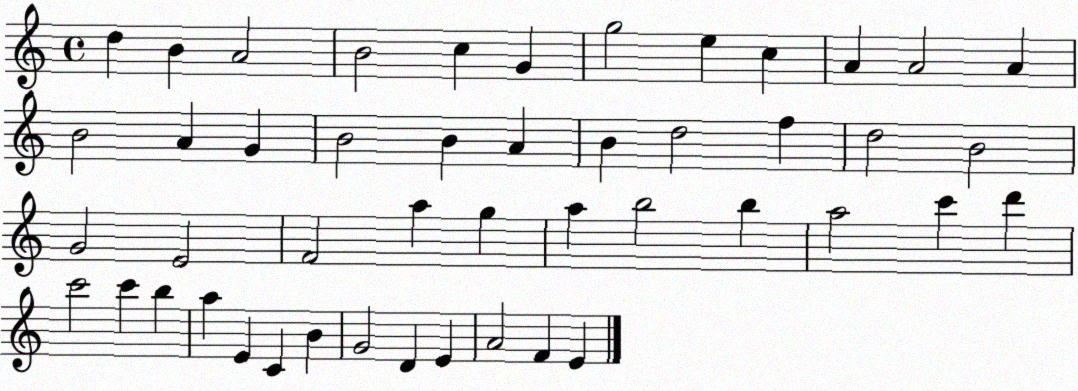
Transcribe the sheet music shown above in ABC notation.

X:1
T:
M:C
L:1/8
K:C
d2 B2 A4 | B4 c2 G2 | g4 e2 c2 | A2 A4 A2 |
B4 A2 G2 | B4 B2 A2 | B2 d4 f2 | d4 B4 |
G4 E4 | F4 a2 g2 | a2 b4 b2 | a4 c'2 d'2 |
c'4 c'2 b2 | a2 E2 C2 B2 | G4 D2 E2 | A4 F2 E2 |]